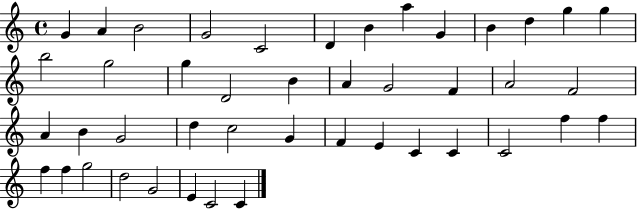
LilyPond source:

{
  \clef treble
  \time 4/4
  \defaultTimeSignature
  \key c \major
  g'4 a'4 b'2 | g'2 c'2 | d'4 b'4 a''4 g'4 | b'4 d''4 g''4 g''4 | \break b''2 g''2 | g''4 d'2 b'4 | a'4 g'2 f'4 | a'2 f'2 | \break a'4 b'4 g'2 | d''4 c''2 g'4 | f'4 e'4 c'4 c'4 | c'2 f''4 f''4 | \break f''4 f''4 g''2 | d''2 g'2 | e'4 c'2 c'4 | \bar "|."
}